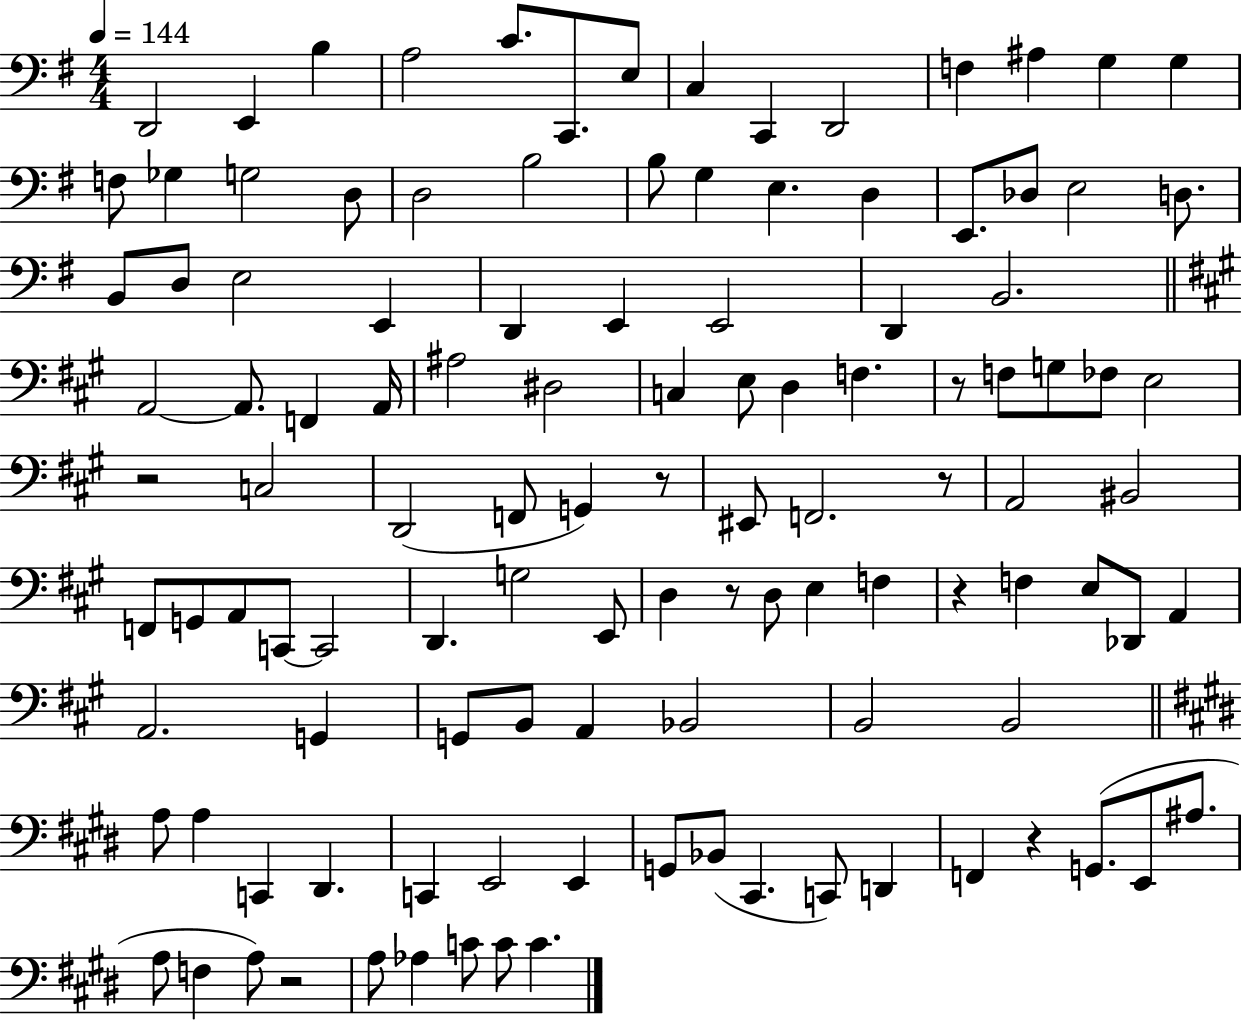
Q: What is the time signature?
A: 4/4